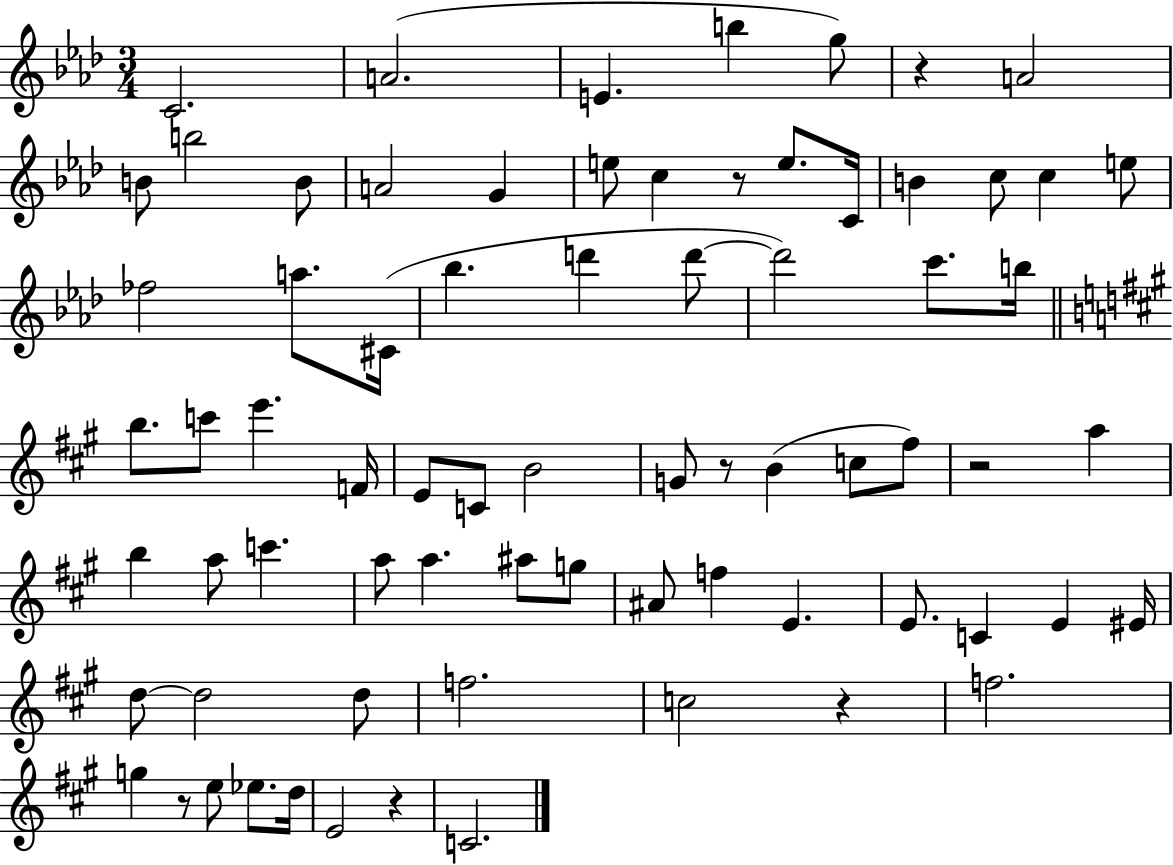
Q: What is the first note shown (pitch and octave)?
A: C4